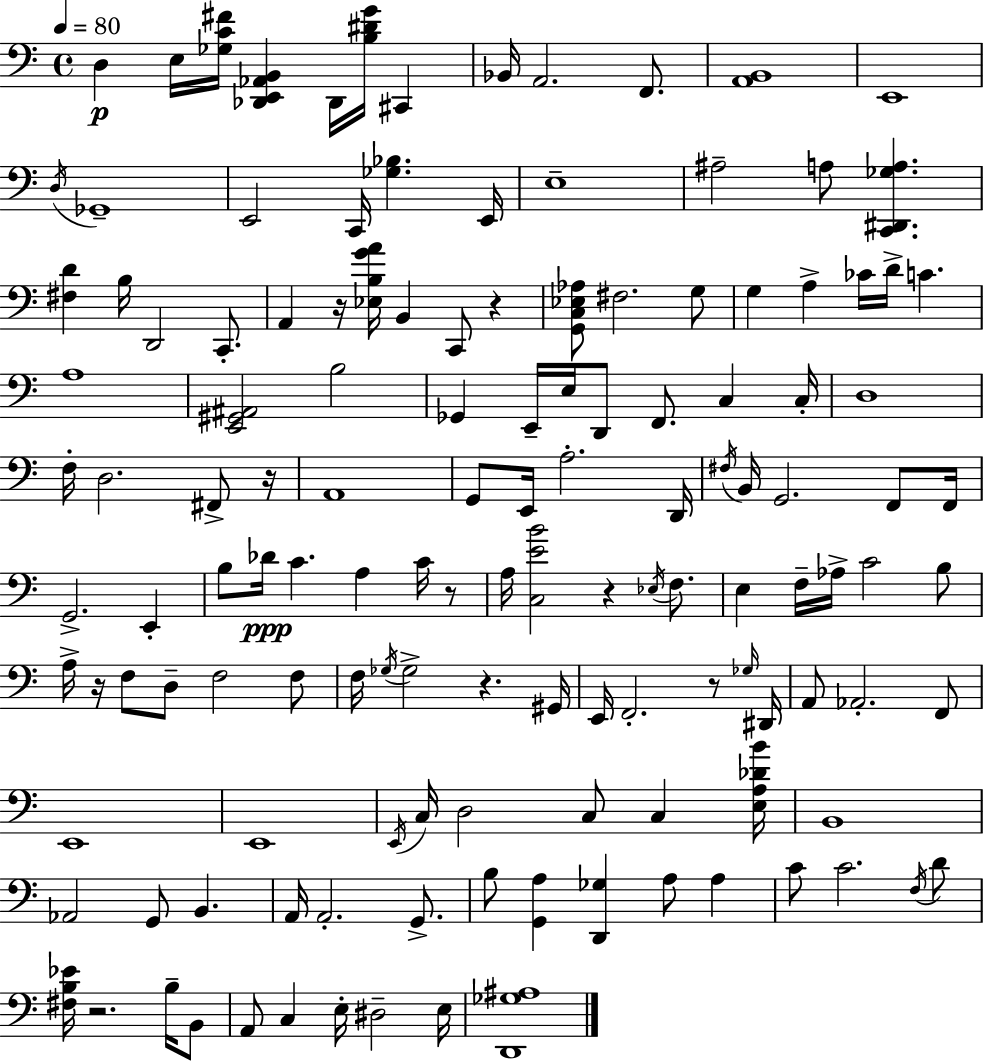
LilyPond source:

{
  \clef bass
  \time 4/4
  \defaultTimeSignature
  \key c \major
  \tempo 4 = 80
  d4\p e16 <ges c' fis'>16 <des, e, aes, b,>4 des,16 <b dis' g'>16 cis,4 | bes,16 a,2. f,8. | <a, b,>1 | e,1 | \break \acciaccatura { d16 } ges,1-- | e,2 c,16 <ges bes>4. e,16 | e1-- | ais2-- a8 <c, dis, ges a>4. | \break <fis d'>4 b16 d,2 c,8.-. | a,4 r16 <ees b g' a'>16 b,4 c,8 r4 | <g, c ees aes>8 fis2. g8 | g4 a4-> ces'16 d'16-> c'4. | \break a1 | <e, gis, ais,>2 b2 | ges,4 e,16-- e16 d,8 f,8. c4 c16-. | d1 | \break f16-. d2. fis,8-> r16 | a,1 | g,8 e,16 a2.-. d,16 | \acciaccatura { fis16 } b,16 g,2. f,8 f,16 | \break g,2.-> e,4-. | b8 des'16\ppp c'4. a4 c'16 r8 | a16 <c e' b'>2 r4 \acciaccatura { ees16 } f8. | e4 f16-- aes16-> c'2 b8 | \break a16-> r16 f8 d8-- f2 f8 | f16 \acciaccatura { ges16 } ges2-> r4. gis,16 | e,16 f,2.-. r8 \grace { ges16 } dis,16 | a,8 aes,2.-. f,8 | \break e,1 | e,1 | \acciaccatura { e,16 } c16 d2 c8 c4 <e a des' b'>16 | b,1 | \break aes,2 g,8 b,4. | a,16 a,2.-. g,8.-> | b8 <g, a>4 <d, ges>4 a8 a4 | c'8 c'2. \acciaccatura { f16 } d'8 | \break <fis b ees'>16 r2. b16-- b,8 | a,8 c4 e16-. dis2-- e16 | <d, ges ais>1 | \bar "|."
}